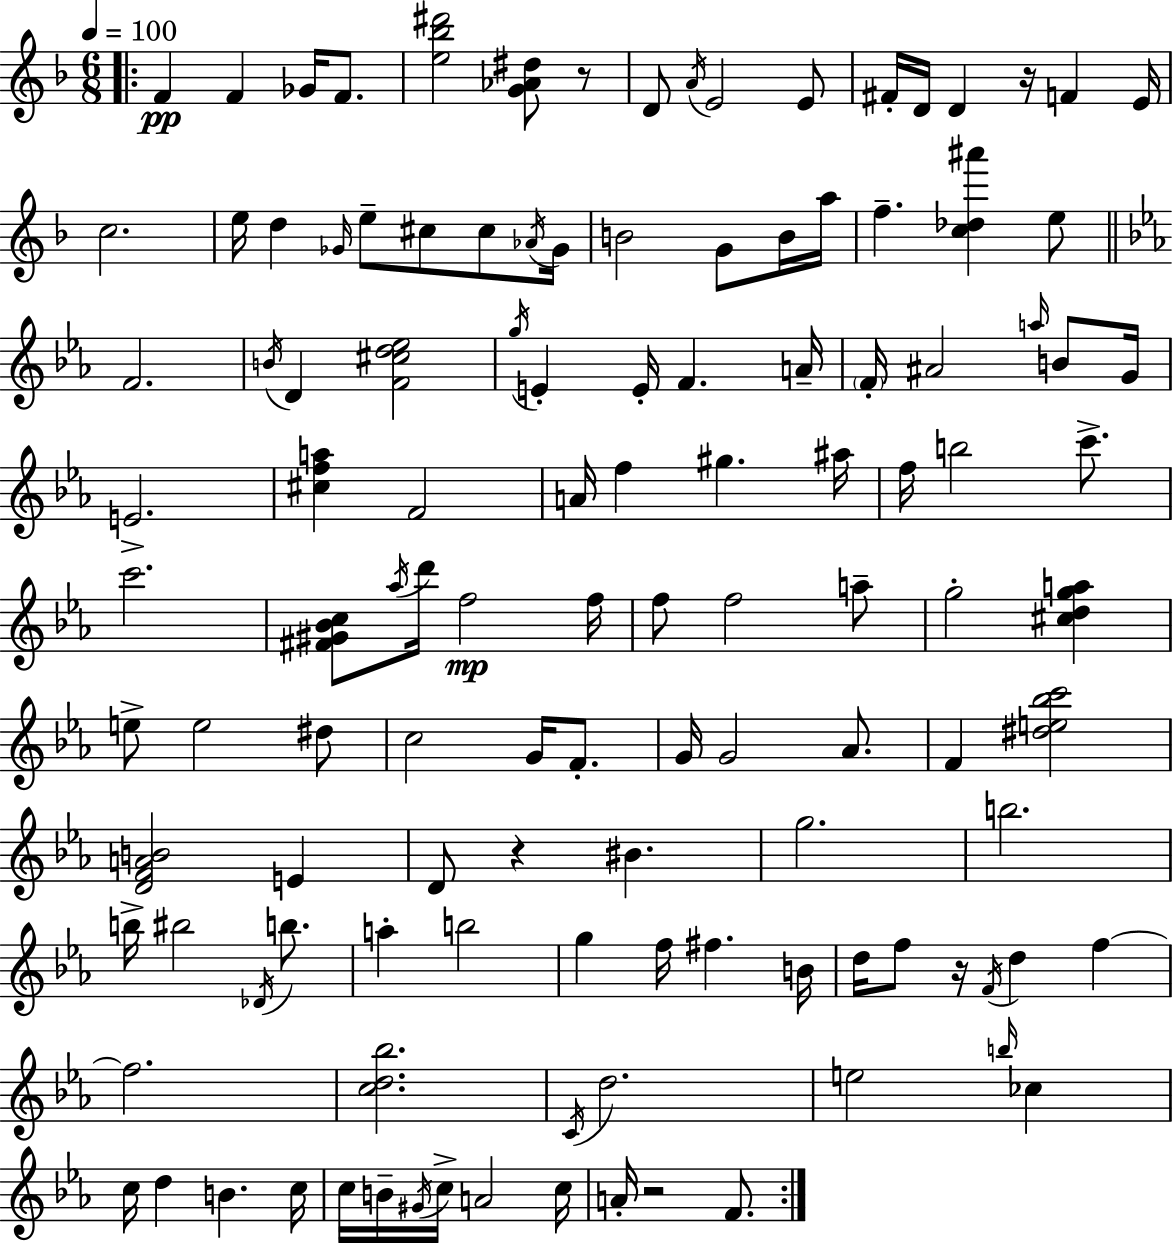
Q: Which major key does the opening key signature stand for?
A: F major